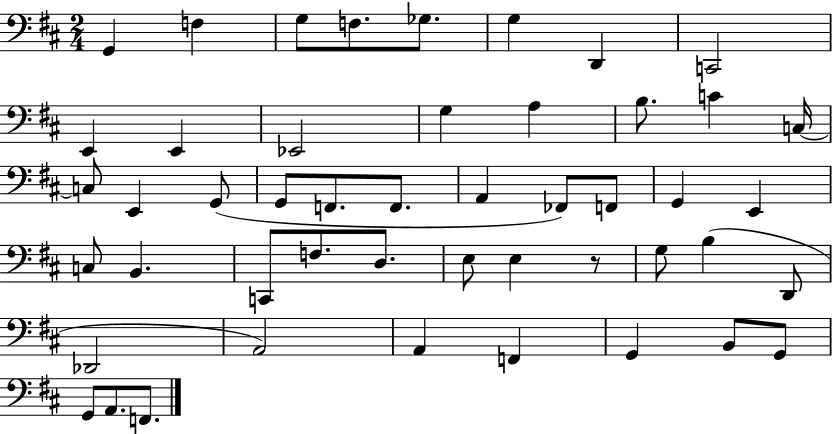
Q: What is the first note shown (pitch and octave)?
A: G2